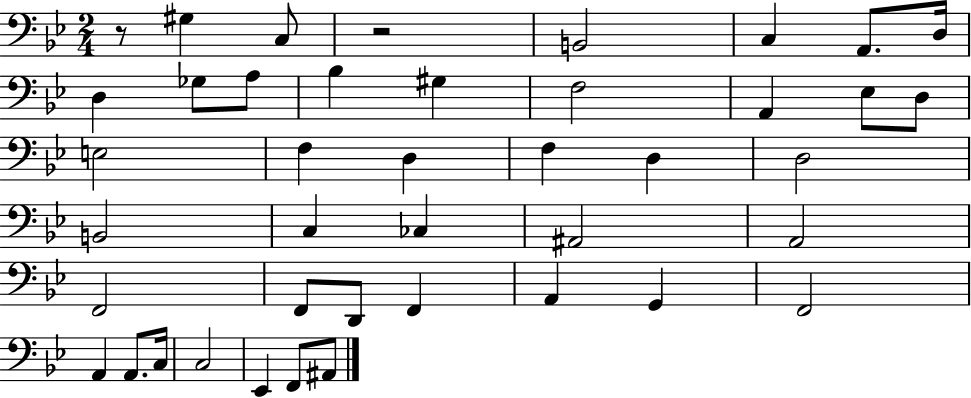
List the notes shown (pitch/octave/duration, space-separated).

R/e G#3/q C3/e R/h B2/h C3/q A2/e. D3/s D3/q Gb3/e A3/e Bb3/q G#3/q F3/h A2/q Eb3/e D3/e E3/h F3/q D3/q F3/q D3/q D3/h B2/h C3/q Cb3/q A#2/h A2/h F2/h F2/e D2/e F2/q A2/q G2/q F2/h A2/q A2/e. C3/s C3/h Eb2/q F2/e A#2/e